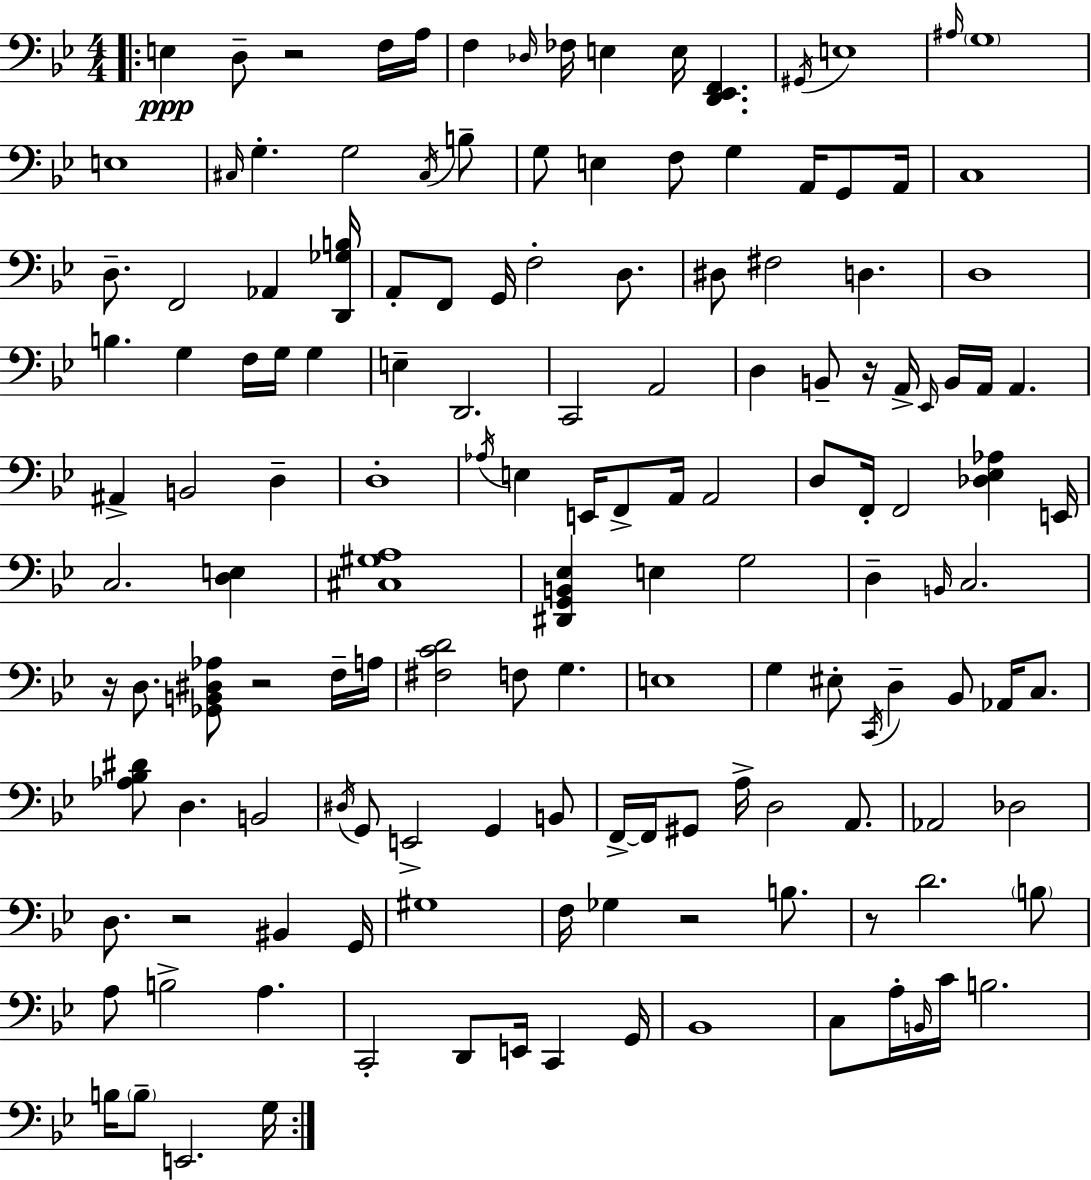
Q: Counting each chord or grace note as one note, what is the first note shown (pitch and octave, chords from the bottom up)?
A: E3